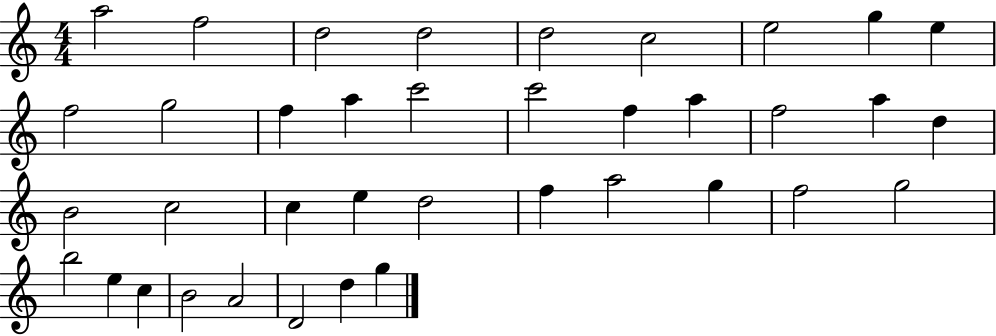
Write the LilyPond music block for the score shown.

{
  \clef treble
  \numericTimeSignature
  \time 4/4
  \key c \major
  a''2 f''2 | d''2 d''2 | d''2 c''2 | e''2 g''4 e''4 | \break f''2 g''2 | f''4 a''4 c'''2 | c'''2 f''4 a''4 | f''2 a''4 d''4 | \break b'2 c''2 | c''4 e''4 d''2 | f''4 a''2 g''4 | f''2 g''2 | \break b''2 e''4 c''4 | b'2 a'2 | d'2 d''4 g''4 | \bar "|."
}